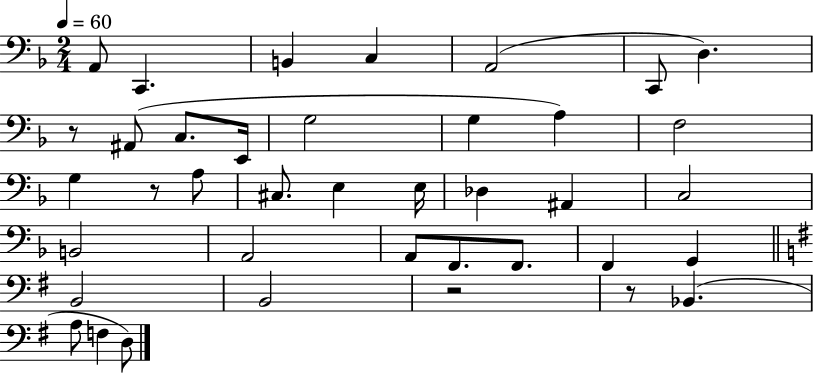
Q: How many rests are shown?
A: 4